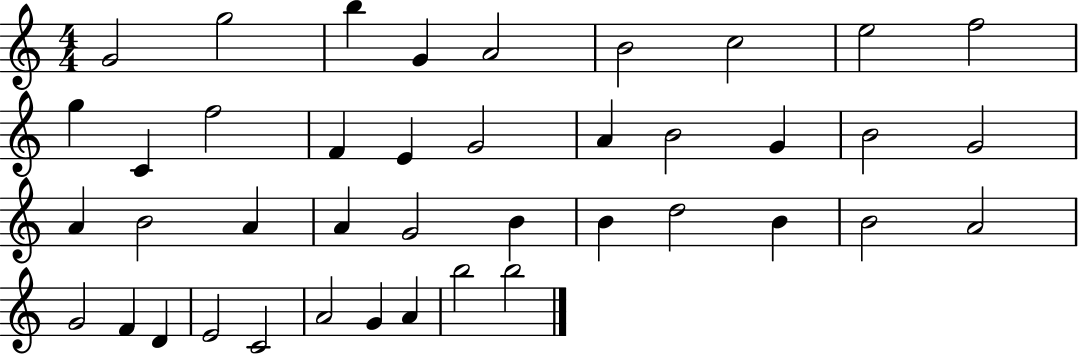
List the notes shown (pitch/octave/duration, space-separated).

G4/h G5/h B5/q G4/q A4/h B4/h C5/h E5/h F5/h G5/q C4/q F5/h F4/q E4/q G4/h A4/q B4/h G4/q B4/h G4/h A4/q B4/h A4/q A4/q G4/h B4/q B4/q D5/h B4/q B4/h A4/h G4/h F4/q D4/q E4/h C4/h A4/h G4/q A4/q B5/h B5/h